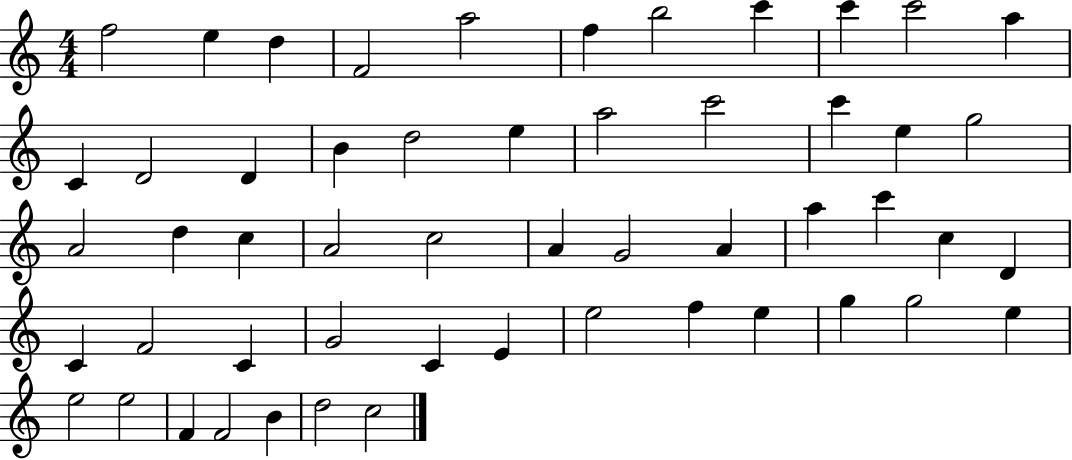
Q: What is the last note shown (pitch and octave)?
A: C5